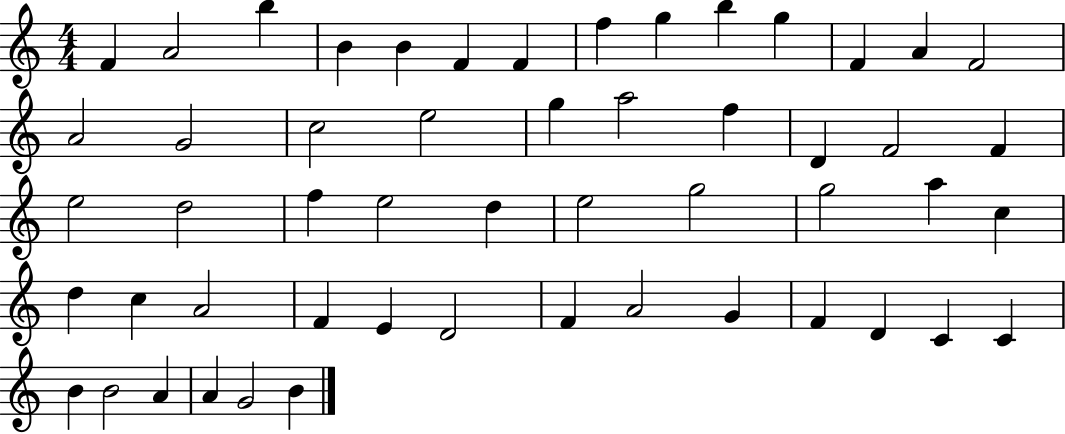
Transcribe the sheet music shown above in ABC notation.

X:1
T:
M:4/4
L:1/8
K:C
F2 A4 b2 | B2 B2 F2 F2 | f2 g2 b2 g2 | F2 A2 F4 |
A4 G4 | c4 e4 | g2 a4 f2 | D2 F4 F2 |
e4 d4 | f2 e4 d2 | e4 g4 | g4 a2 c2 |
d2 c2 A4 | F2 E2 D4 | F2 A4 G2 | F2 D2 C2 C2 |
B2 B4 A2 | A2 G4 B2 |]